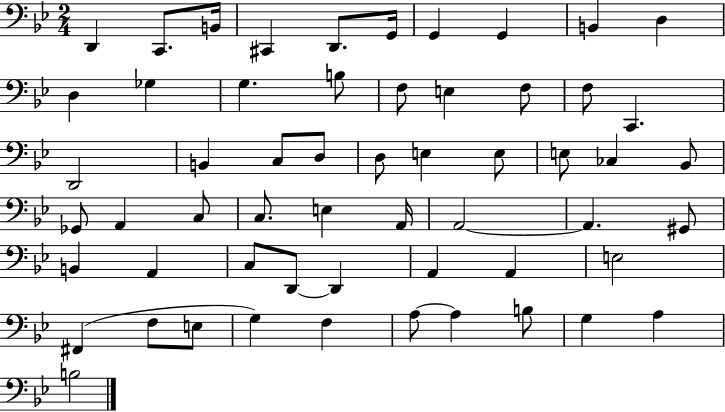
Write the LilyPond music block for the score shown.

{
  \clef bass
  \numericTimeSignature
  \time 2/4
  \key bes \major
  d,4 c,8. b,16 | cis,4 d,8. g,16 | g,4 g,4 | b,4 d4 | \break d4 ges4 | g4. b8 | f8 e4 f8 | f8 c,4. | \break d,2 | b,4 c8 d8 | d8 e4 e8 | e8 ces4 bes,8 | \break ges,8 a,4 c8 | c8. e4 a,16 | a,2~ | a,4. gis,8 | \break b,4 a,4 | c8 d,8~ d,4 | a,4 a,4 | e2 | \break fis,4( f8 e8 | g4) f4 | a8~ a4 b8 | g4 a4 | \break b2 | \bar "|."
}